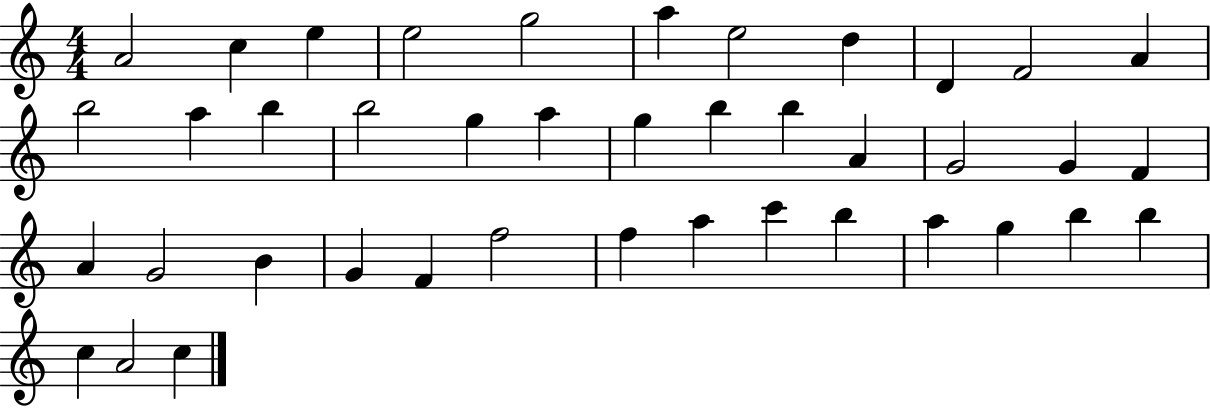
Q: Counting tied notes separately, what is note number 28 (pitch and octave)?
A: G4